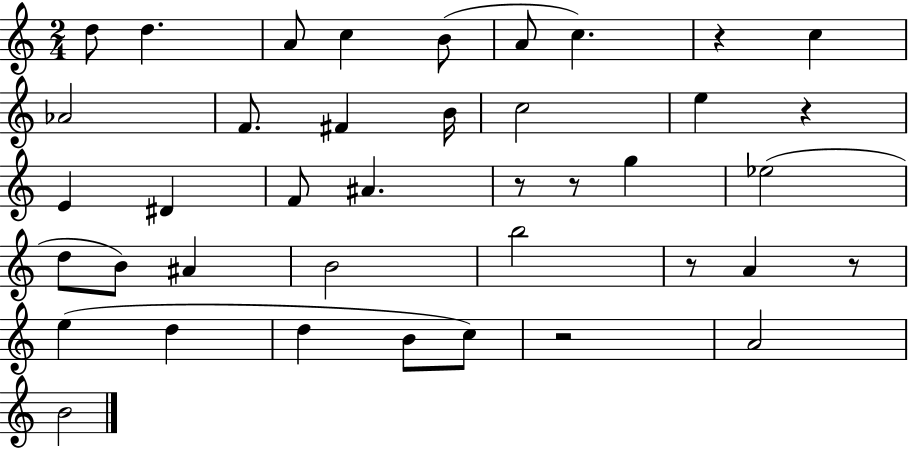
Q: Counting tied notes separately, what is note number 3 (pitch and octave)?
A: A4